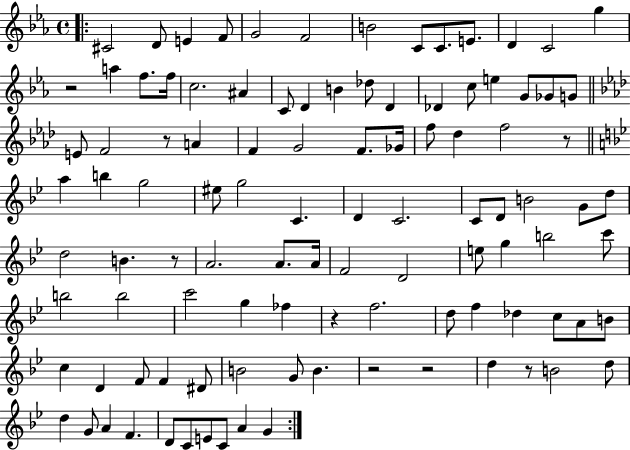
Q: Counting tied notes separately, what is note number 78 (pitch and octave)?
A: F4